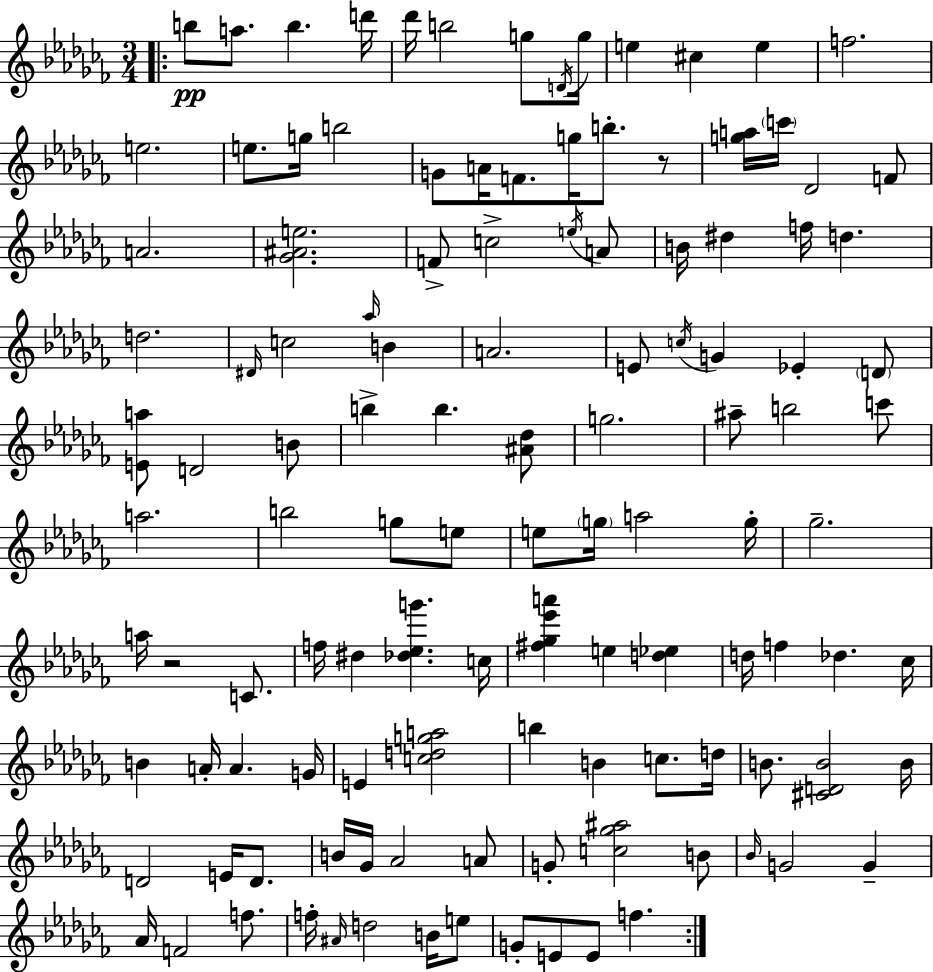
B5/e A5/e. B5/q. D6/s Db6/s B5/h G5/e {D4/s} G5/s E5/q C#5/q E5/q F5/h. E5/h. E5/e. G5/s B5/h G4/e A4/s F4/e. G5/s B5/e. R/e [G5,A5]/s C6/s Db4/h F4/e A4/h. [Gb4,A#4,E5]/h. F4/e C5/h {E5/s} A4/e B4/s D#5/q F5/s D5/q. D5/h. {D#4/s} C5/h {Ab5/s} B4/q A4/h. E4/e {C5/s} G4/q Eb4/q D4/e [E4,A5]/e D4/h B4/e B5/q B5/q. [A#4,Db5]/e G5/h. A#5/e B5/h C6/e A5/h. B5/h G5/e E5/e E5/e G5/s A5/h G5/s Gb5/h. A5/s R/h C4/e. F5/s D#5/q [Db5,Eb5,G6]/q. C5/s [F#5,Gb5,Eb6,A6]/q E5/q [D5,Eb5]/q D5/s F5/q Db5/q. Cb5/s B4/q A4/s A4/q. G4/s E4/q [C5,D5,G5,A5]/h B5/q B4/q C5/e. D5/s B4/e. [C#4,D4,B4]/h B4/s D4/h E4/s D4/e. B4/s Gb4/s Ab4/h A4/e G4/e [C5,Gb5,A#5]/h B4/e {Bb4/s} G4/h G4/q Ab4/s F4/h F5/e. F5/s {A#4/s} D5/h B4/s E5/e G4/e E4/e E4/e F5/q.